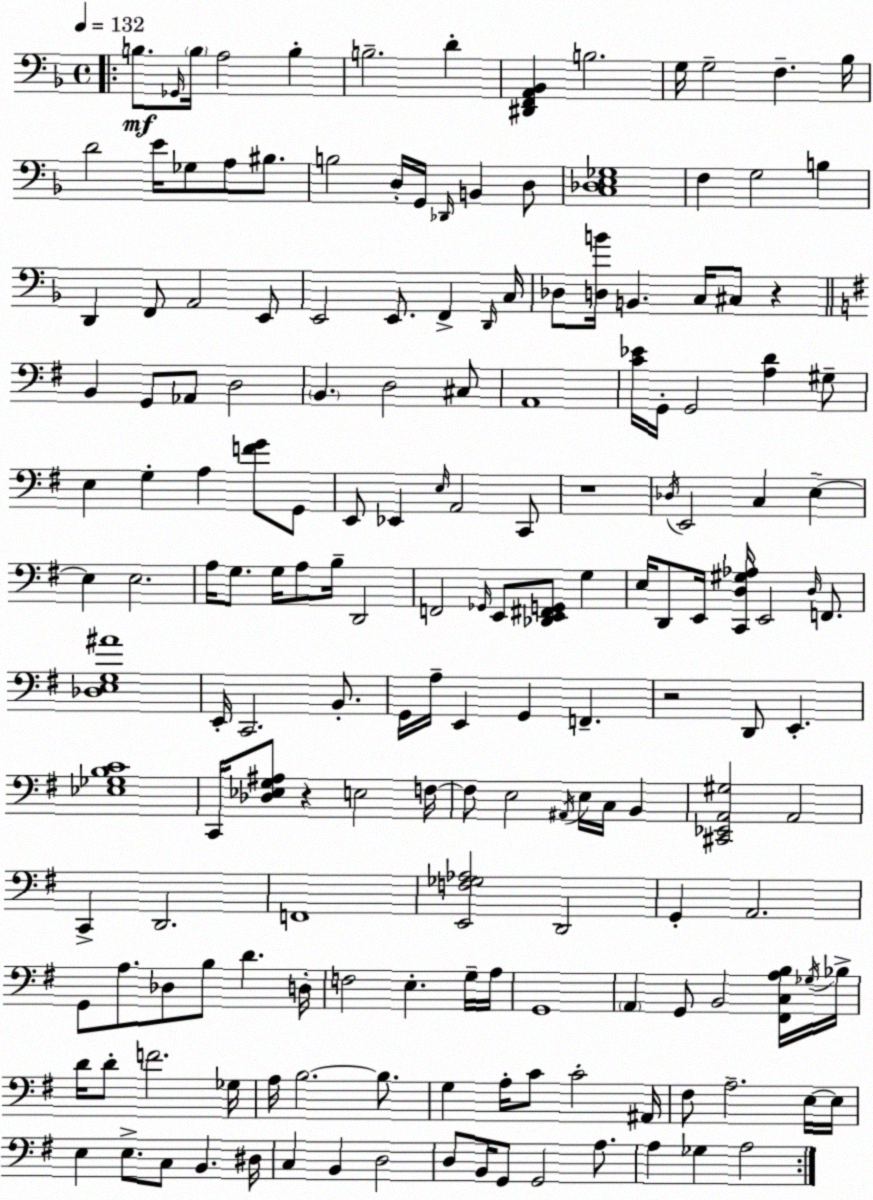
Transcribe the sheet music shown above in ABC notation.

X:1
T:
M:C
L:1/8
Q:1/4=132
K:F clef=bass
|: !mf!=B,3/2 {_G,,/2} =B,/2 A,4 .=B,2 | !tenuto!=B,6 .D2 | [^D,,F,,A,,B,,]2 =B,6 | G,/2 !tenuto!G,4 !tenuto!F,3 B,/2 |
D4 E/2 _G, A, ^B,3/2 | =B,4 .D,/2 G,,/2 {_D,,/2} =B,,2 =D, | [C,_D,E,_G,]8 | F,2 G,4 =B,2 |
D,,2 F,, A,,4 E,, | E,,4 E,,3/2 !accent!F,,2 {D,,/2} C,/2 | _D, [=D,=B]/2 =B,,3 C,/2 ^C, z2 ||
K:G clef=bass
B,,2 G,, _A,, D,4 | B,,3 D,4 ^C, | A,,8 | [C_E]/2 .G,,/2 G,,4 [A,D]2 !tenuto!^G, |
E,2 .G,2 A,2 [=FG] G,, | E,, _E,,2 {=E,/2} A,,4 C,, | z8 | {/_D,/2} E,,4 C,2 !tenuto!E,2- |
E,2 E,6 | A,/2 G,3/2 G,/2 A, !tenuto!B,/2 D,,4 | =F,,4 {_G,,/2} E,, [_D,,E,,^F,,=G,,] =G,2 | E,/2 D,, E,,/2 [C,,D,^G,_A,]/2 E,,4 {D,/2} =F,,3/2 |
[_D,E,G,^A]8 | .E,,/2 C,,6 .B,,3/2 | G,,/2 !tenuto!A,/2 E,,2 G,,2 !tenuto!=F,,3 | z4 D,, .E,,3 |
[_E,_G,B,C]8 | C,,/2 [_D,_E,G,^A,] z2 =E,4 =F,/2- | =F, E,4 {/^A,,/2} E,/2 C,/2 B,,2 | [^C,,_E,,A,,^G,]4 A,,4 |
!accent!C,,2 D,,6 | =F,,8 | [E,,=F,_G,_A,]4 D,,4 | .G,,2 A,,6 |
G,, A,3/2 _D, B, =D3 .=D,/2 | =F,4 .E,3 !tenuto!G,/2 A,/2 | G,,8 | A,,2 G,, B,,4 [F,,C,A,B,]/2 {/_G,/2} !accent!_B,/2 |
D/2 .D =F6 _G,/2 | A,/2 B,6- B,3/2 | G,2 .A,/2 C .C4 ^A,,/2 | F, !tenuto!A,6 E,/2- E,/2 |
E,2 !accent!E,3/2 C, B,,3 ^D,/2 | C,2 B,,2 D,4 | D, B,,/2 G,, G,,4 A,3/2 | A,2 _G,2 A,4 :|